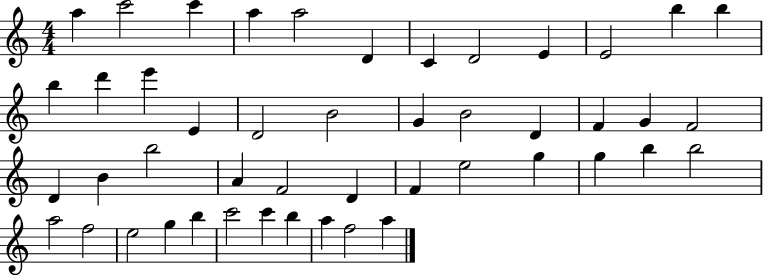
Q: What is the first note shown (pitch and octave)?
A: A5